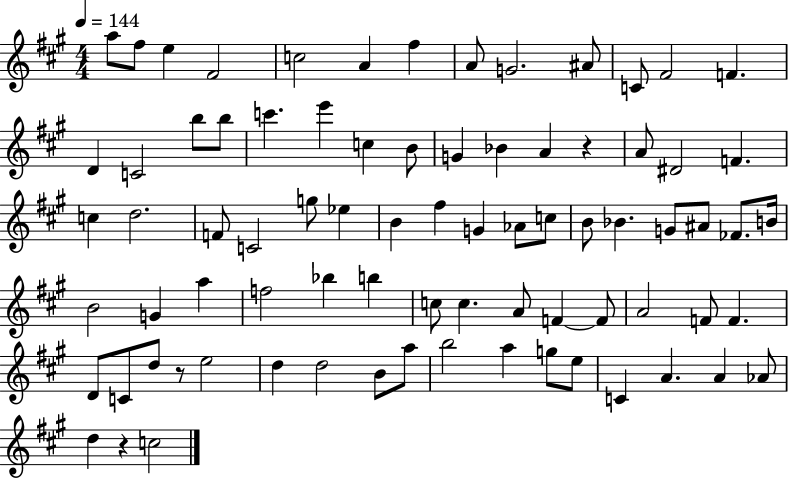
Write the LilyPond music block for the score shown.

{
  \clef treble
  \numericTimeSignature
  \time 4/4
  \key a \major
  \tempo 4 = 144
  a''8 fis''8 e''4 fis'2 | c''2 a'4 fis''4 | a'8 g'2. ais'8 | c'8 fis'2 f'4. | \break d'4 c'2 b''8 b''8 | c'''4. e'''4 c''4 b'8 | g'4 bes'4 a'4 r4 | a'8 dis'2 f'4. | \break c''4 d''2. | f'8 c'2 g''8 ees''4 | b'4 fis''4 g'4 aes'8 c''8 | b'8 bes'4. g'8 ais'8 fes'8. b'16 | \break b'2 g'4 a''4 | f''2 bes''4 b''4 | c''8 c''4. a'8 f'4~ f'8 | a'2 f'8 f'4. | \break d'8 c'8 d''8 r8 e''2 | d''4 d''2 b'8 a''8 | b''2 a''4 g''8 e''8 | c'4 a'4. a'4 aes'8 | \break d''4 r4 c''2 | \bar "|."
}